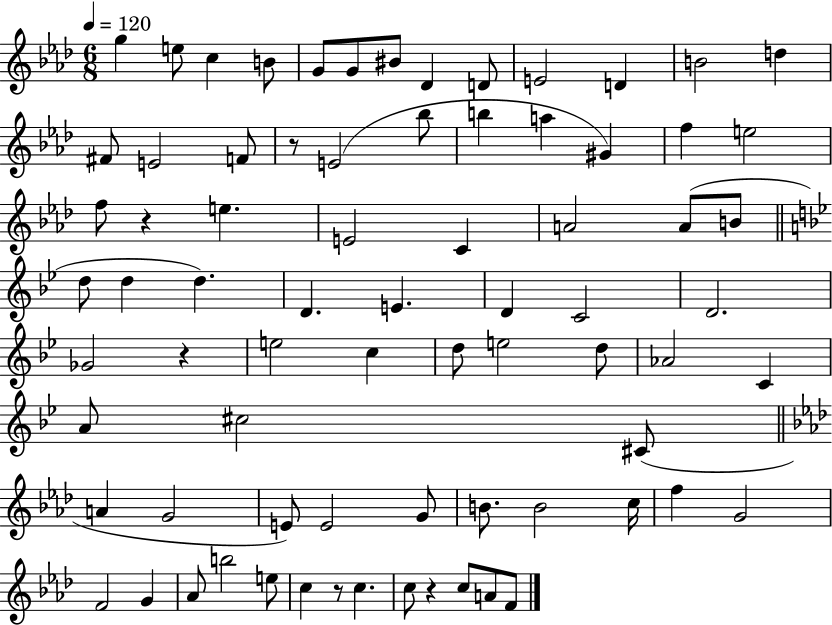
G5/q E5/e C5/q B4/e G4/e G4/e B#4/e Db4/q D4/e E4/h D4/q B4/h D5/q F#4/e E4/h F4/e R/e E4/h Bb5/e B5/q A5/q G#4/q F5/q E5/h F5/e R/q E5/q. E4/h C4/q A4/h A4/e B4/e D5/e D5/q D5/q. D4/q. E4/q. D4/q C4/h D4/h. Gb4/h R/q E5/h C5/q D5/e E5/h D5/e Ab4/h C4/q A4/e C#5/h C#4/e A4/q G4/h E4/e E4/h G4/e B4/e. B4/h C5/s F5/q G4/h F4/h G4/q Ab4/e B5/h E5/e C5/q R/e C5/q. C5/e R/q C5/e A4/e F4/e